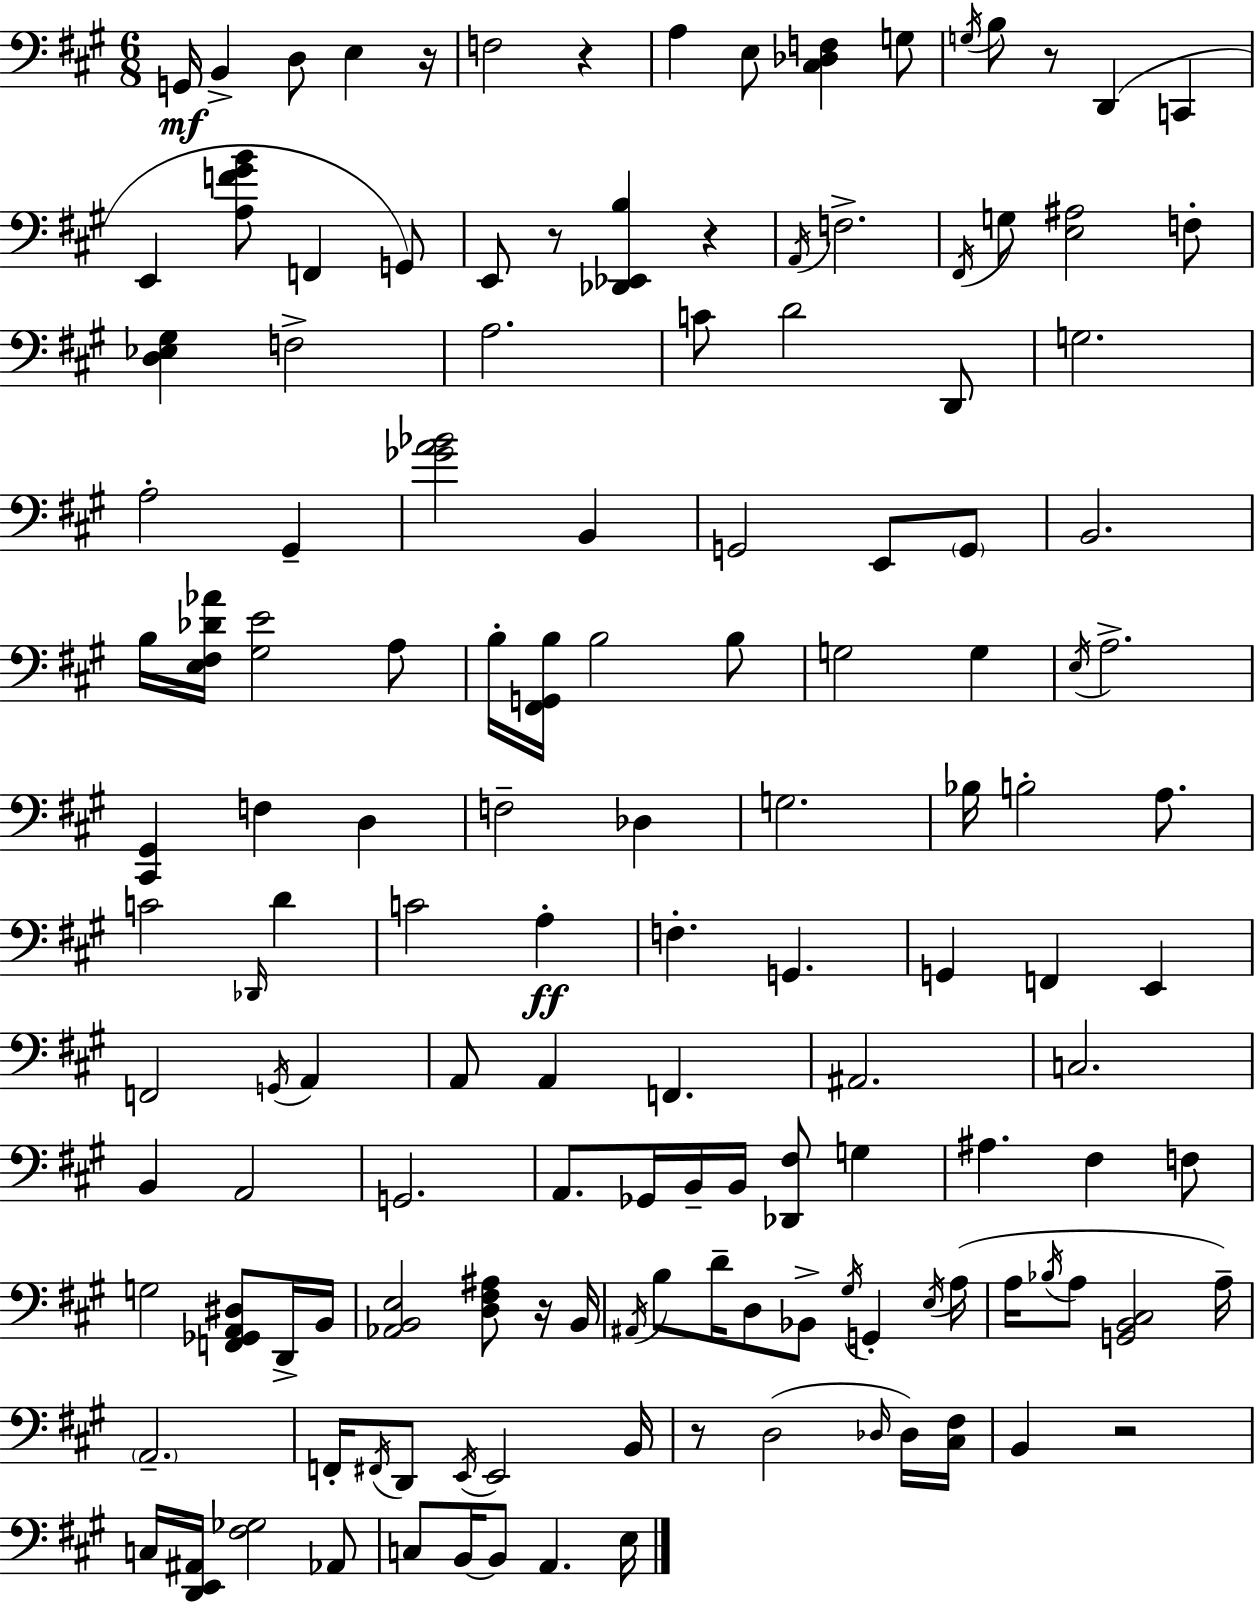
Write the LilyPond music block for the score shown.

{
  \clef bass
  \numericTimeSignature
  \time 6/8
  \key a \major
  g,16\mf b,4-> d8 e4 r16 | f2 r4 | a4 e8 <cis des f>4 g8 | \acciaccatura { g16 } b8 r8 d,4( c,4 | \break e,4 <a f' gis' b'>8 f,4 g,8) | e,8 r8 <des, ees, b>4 r4 | \acciaccatura { a,16 } f2.-> | \acciaccatura { fis,16 } g8 <e ais>2 f8-. | \break <d ees gis>4 f2-> | a2. | c'8 d'2 d,8 | g2. | \break a2-. gis,4-- | <ges' a' bes'>2 b,4 | g,2 e,8 \parenthesize g,8 | b,2. | \break b16 <e fis des' aes'>16 <gis e'>2 a8 | b16-. <fis, g, b>16 b2 b8 | g2 g4 | \acciaccatura { e16 } a2.-> | \break <cis, gis,>4 f4 d4 | f2-- des4 | g2. | bes16 b2-. a8. | \break c'2 \grace { des,16 } d'4 | c'2 a4-.\ff | f4.-. g,4. | g,4 f,4 e,4 | \break f,2 \acciaccatura { g,16 } a,4 | a,8 a,4 f,4. | ais,2. | c2. | \break b,4 a,2 | g,2. | a,8. ges,16 b,16-- b,16 <des, fis>8 g4 | ais4. fis4 f8 | \break g2 <f, ges, a, dis>8 d,16-> b,16 | <aes, b, e>2 <d fis ais>8 r16 b,16 | \acciaccatura { ais,16 } b8 d'16-- d8 bes,8-> \acciaccatura { gis16 } g,4-. \acciaccatura { e16 } a16( | a16 \acciaccatura { bes16 } a8 <g, b, cis>2 a16--) | \break \parenthesize a,2.-- | f,16-. \acciaccatura { fis,16 } d,8 \acciaccatura { e,16 } e,2 b,16 | r8 d2( \grace { des16 } des16) <cis fis>16 | b,4 r2 | \break c16 <d, e, ais,>16 <fis ges>2 aes,8 | c8 b,16~ b,8 a,4. e16 | \bar "|."
}